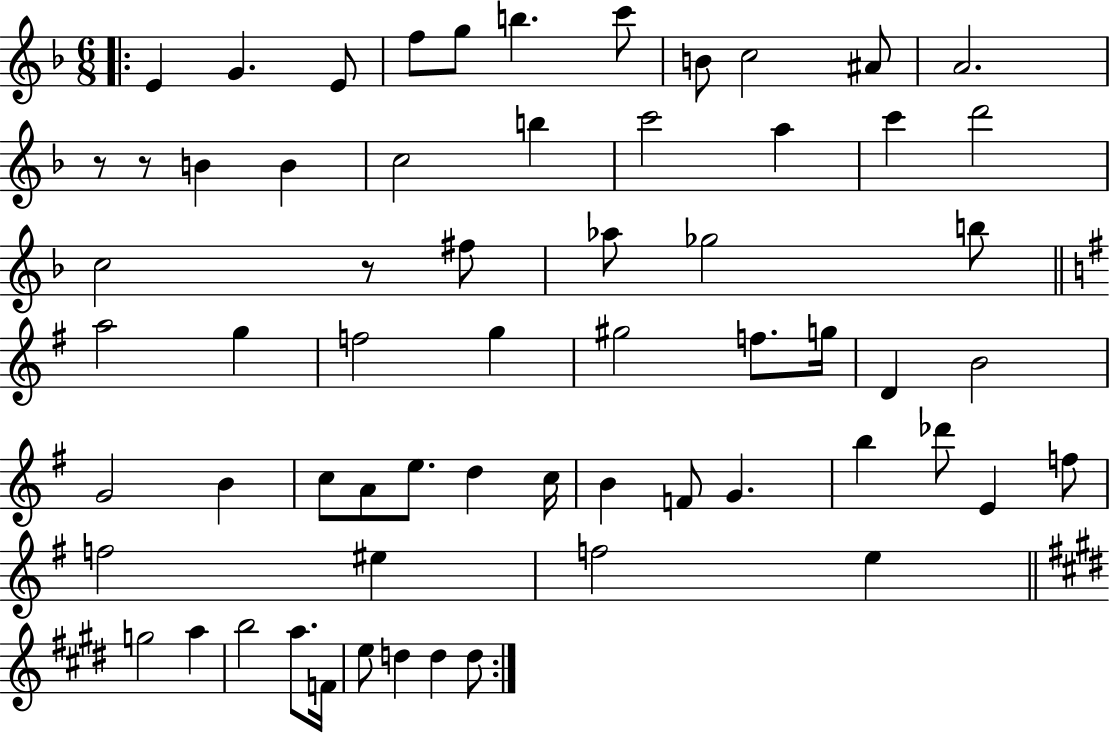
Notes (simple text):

E4/q G4/q. E4/e F5/e G5/e B5/q. C6/e B4/e C5/h A#4/e A4/h. R/e R/e B4/q B4/q C5/h B5/q C6/h A5/q C6/q D6/h C5/h R/e F#5/e Ab5/e Gb5/h B5/e A5/h G5/q F5/h G5/q G#5/h F5/e. G5/s D4/q B4/h G4/h B4/q C5/e A4/e E5/e. D5/q C5/s B4/q F4/e G4/q. B5/q Db6/e E4/q F5/e F5/h E#5/q F5/h E5/q G5/h A5/q B5/h A5/e. F4/s E5/e D5/q D5/q D5/e